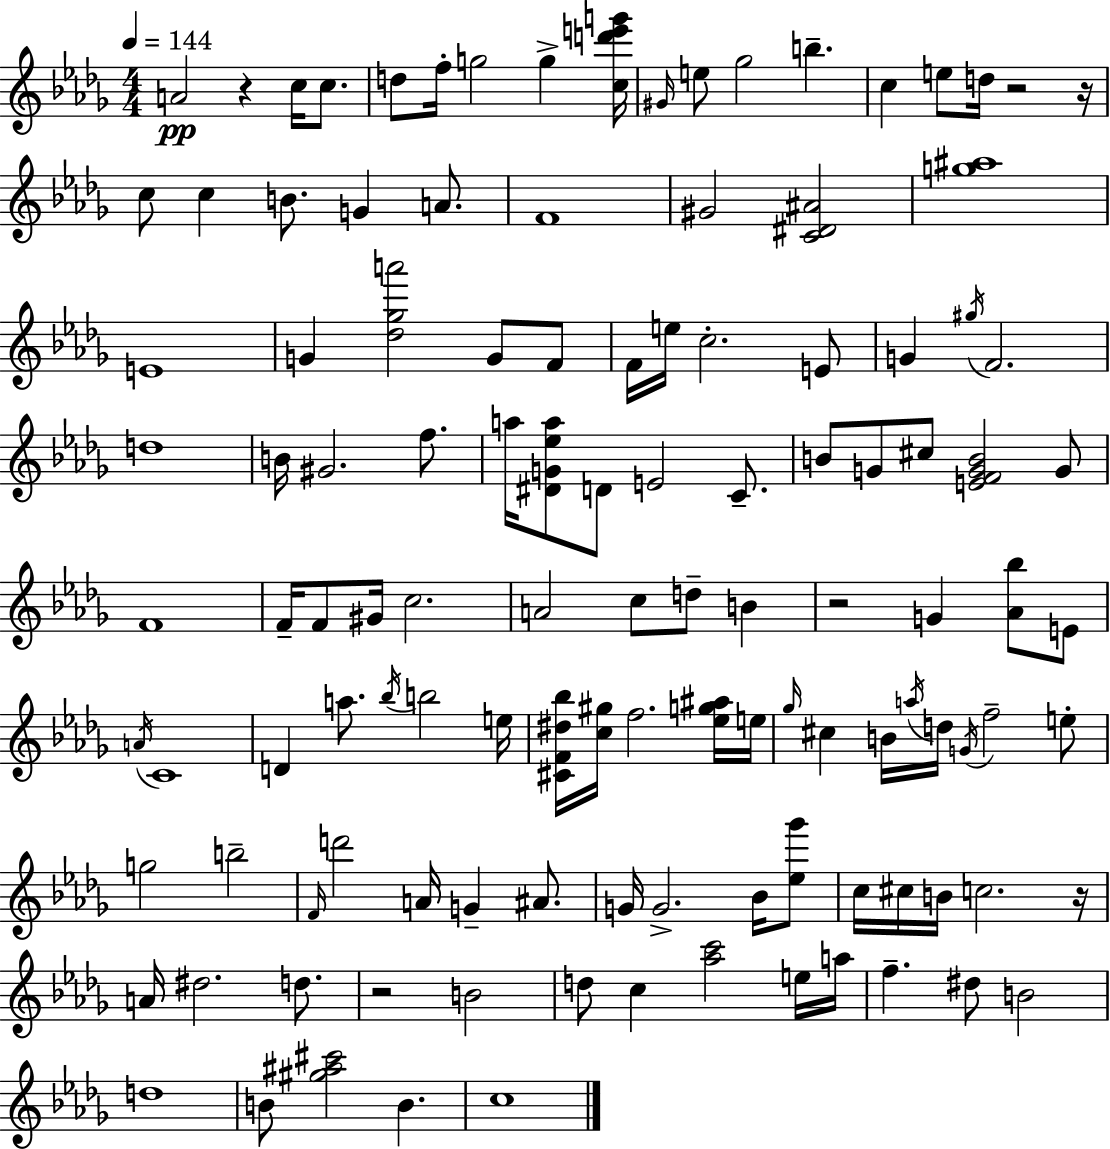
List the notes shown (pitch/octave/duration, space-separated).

A4/h R/q C5/s C5/e. D5/e F5/s G5/h G5/q [C5,D6,E6,G6]/s {G#4/s} E5/e Gb5/h B5/q. C5/q E5/e D5/s R/h R/s C5/e C5/q B4/e. G4/q A4/e. F4/w G#4/h [C4,D#4,A#4]/h [G5,A#5]/w E4/w G4/q [Db5,Gb5,A6]/h G4/e F4/e F4/s E5/s C5/h. E4/e G4/q {G#5/s} F4/h. D5/w B4/s G#4/h. F5/e. A5/s [D#4,G4,Eb5,A5]/e D4/e E4/h C4/e. B4/e G4/e C#5/e [E4,F4,G4,B4]/h G4/e F4/w F4/s F4/e G#4/s C5/h. A4/h C5/e D5/e B4/q R/h G4/q [Ab4,Bb5]/e E4/e {A4/s} C4/w D4/q A5/e. {Bb5/s} B5/h E5/s [C#4,F4,D#5,Bb5]/s [C5,G#5]/s F5/h. [Eb5,G5,A#5]/s E5/s {Gb5/s} C#5/q B4/s {A5/s} D5/s {G4/s} F5/h E5/e G5/h B5/h {F4/s} D6/h A4/s G4/q A#4/e. G4/s G4/h. Bb4/s [Eb5,Gb6]/e C5/s C#5/s B4/s C5/h. R/s A4/s D#5/h. D5/e. R/h B4/h D5/e C5/q [Ab5,C6]/h E5/s A5/s F5/q. D#5/e B4/h D5/w B4/e [G#5,A#5,C#6]/h B4/q. C5/w